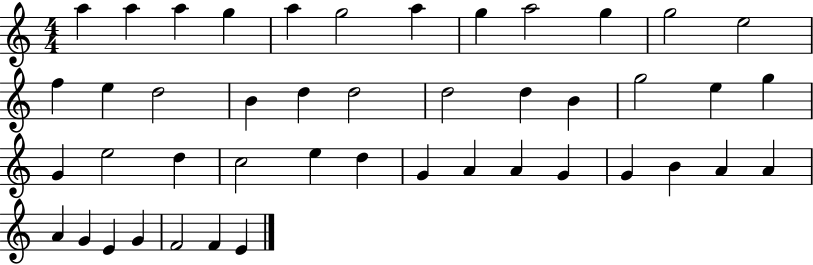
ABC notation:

X:1
T:
M:4/4
L:1/8
K:C
a2 a2 a2 g2 | a2 g4 a2 | g2 a4 g2 | g4 e4 |
f2 e2 d4 | B2 d2 d4 | d4 d2 B2 | g4 e2 g2 |
G2 e4 d2 | c4 e2 d2 | G2 A2 A2 G2 | G2 B2 A2 A2 |
A2 G2 E2 G2 | F4 F2 E2 |]